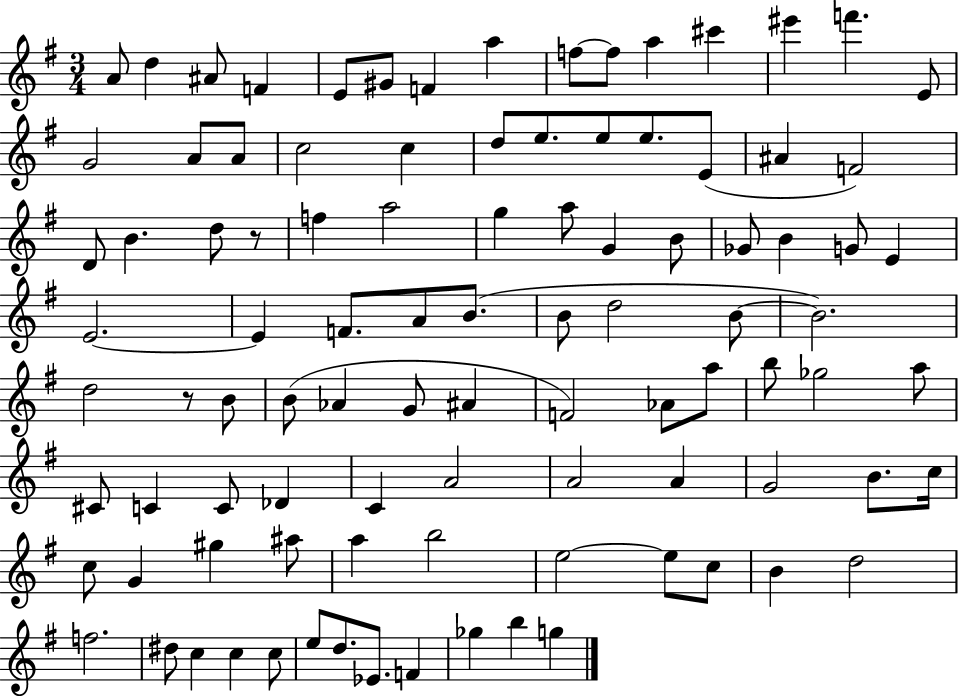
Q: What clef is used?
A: treble